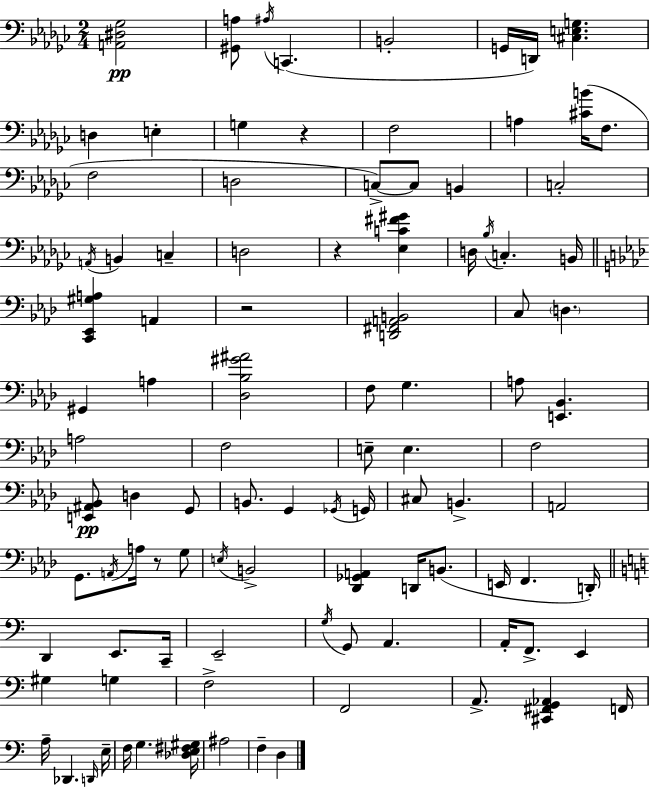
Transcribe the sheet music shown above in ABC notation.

X:1
T:
M:2/4
L:1/8
K:Ebm clef=bass
!pp![=A,,^D,G,]4 | [^G,,=A,] {/^A,/2} (=C,,3 | .=B,,4 | =G,,/2 =D,,/2) [^C,=E,=G,]3 |
=D,2 .=E,2 | =G,2 z2 | F,4 | =A,2 ([^C=B]/2 F,3/2 |
F,4 | =D,4 | !accent!=C,-) =C, =B,,2 | .=C,4 |
{/=A,,/2} =B,,2 !tenuto!=C,2 | =D,4 | z2 [E,=C^F^G]2 | =D,/2 {/B,/2} .=C,3 =B,,/2 ||
K:Ab clef=bass
[C,,E,,^G,=A,]2 =A,,2 | z4 | [=D,,^F,,=A,,=B,,]4 | C, =D,3 |
^G,,2 =A,2 | [D,B,^G^A]4 | F, G,3 | =A, [=E,,B,,]3 |
=A,4 | F,4 | !tenuto!=E, =E,3 | F,4 |
!pp![=E,,^A,,B,,] =D,2 G,, | =B,,3/2 G,,2 {/_G,,/2} =G,,/2 | ^C, !accent!=B,,3 | =A,,4 |
G,,3/2 {/=A,,/2} =A,/2 z G, | {/=E,/2} !accent!=B,,4 | [D,,_G,,=A,,]2 =D,,/2 (=B,,3/2 | =E,,/2 F,,3 .=D,,/2) ||
K:C clef=bass
D,,2 E,,3/2 !tenuto!C,,/2 | !tenuto!E,,4 | {/G,/2} G,, A,,3 | .A,,/2 !accent!F,,3/2 E,,2 |
^G,2 =G,2 | !accent!F,4 | F,,4 | !accent!A,,3/2 [^C,,^F,,G,,_A,,]2 =F,,/2 |
!tenuto!A,/2 _D,,3 {=D,,/2} !tenuto!E,/2 | F,/2 G,3 [_D,E,^F,^G,]/2 | ^A,4 | !tenuto!F,2 D,2 |]